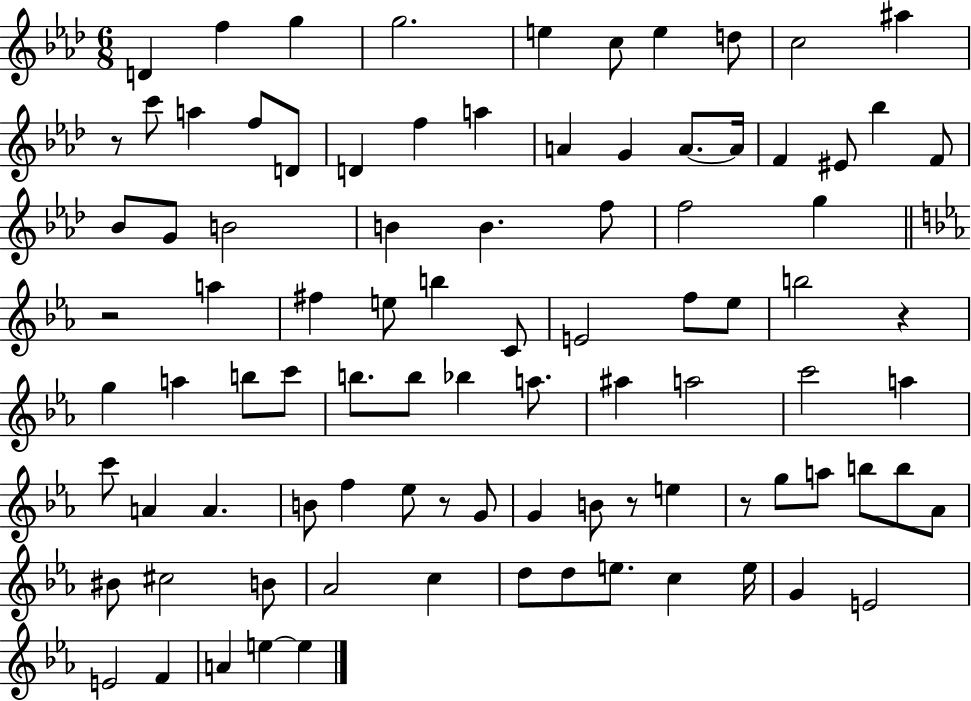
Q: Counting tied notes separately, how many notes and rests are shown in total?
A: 92